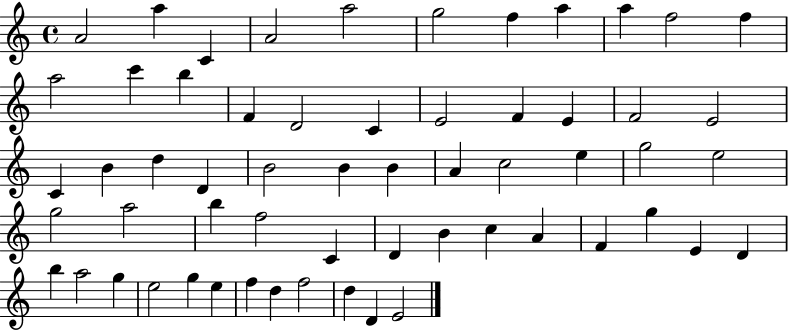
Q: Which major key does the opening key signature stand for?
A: C major